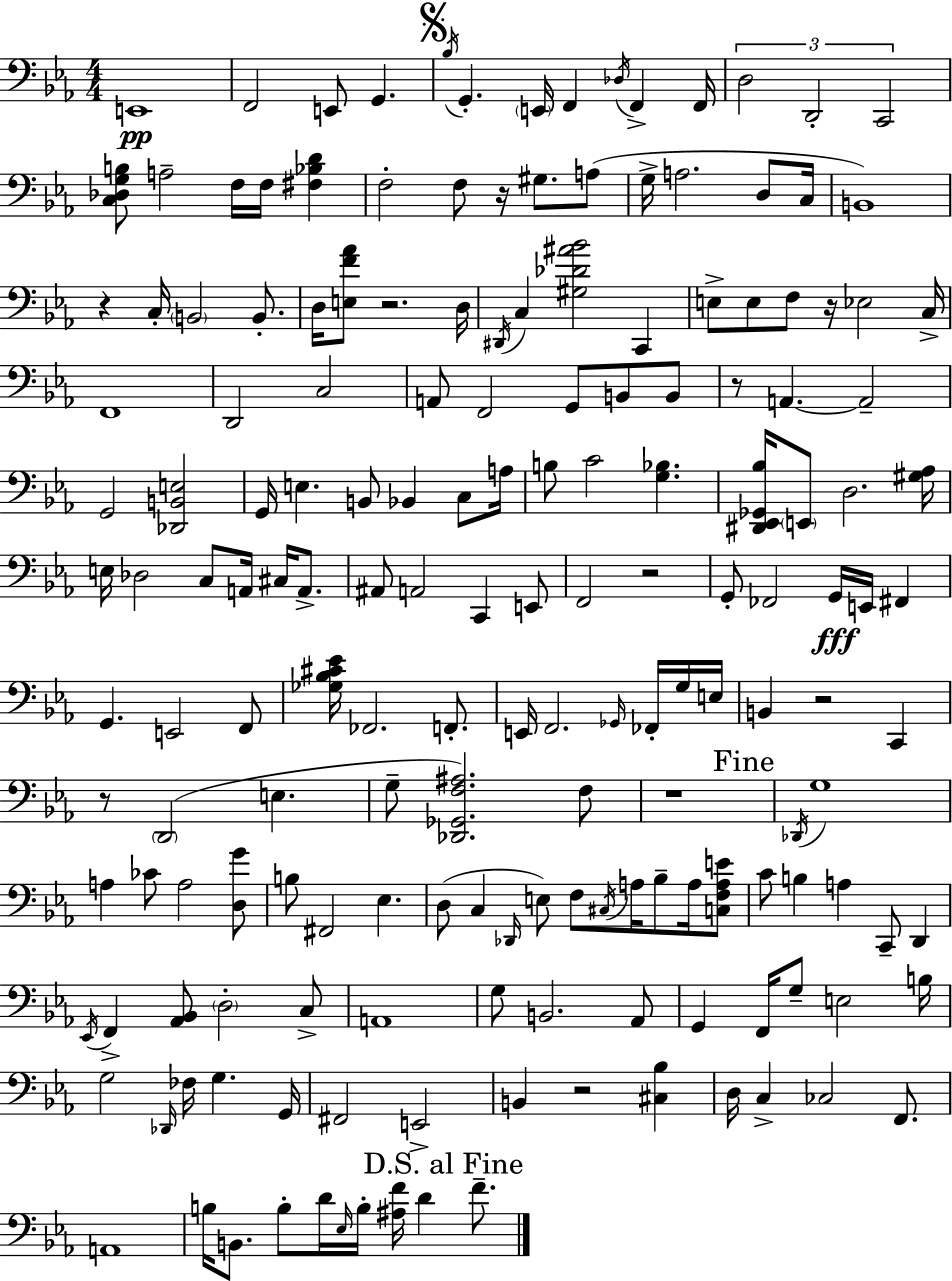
{
  \clef bass
  \numericTimeSignature
  \time 4/4
  \key ees \major
  e,1\pp | f,2 e,8 g,4. | \mark \markup { \musicglyph "scripts.segno" } \acciaccatura { bes16 } g,4.-. \parenthesize e,16 f,4 \acciaccatura { des16 } f,4-> f,16 | \tuplet 3/2 { d2 d,2-. c,2 } | \break <c des g b>8 a2-- f16 f16 <fis bes d'>4 | f2-. f8 r16 gis8. a8( | g16-> a2. d8 c16 | b,1) | \break r4 c16-. \parenthesize b,2 b,8.-. | d16 <e f' aes'>8 r2. d16 | \acciaccatura { dis,16 } c4 <gis des' ais' bes'>2 c,4 | e8-> e8 f8 r16 ees2 c16-> | \break f,1 | d,2 c2 | a,8 f,2 g,8 b,8 b,8 | r8 a,4.~ a,2-- | \break g,2 <des, b, e>2 | g,16 e4. b,8 bes,4 c8 a16 | b8 c'2 <g bes>4. | <dis, ees, ges, bes>16 \parenthesize e,8 d2. <gis aes>16 | \break e16 des2 c8 a,16 cis16 a,8.-> | ais,8 a,2 c,4 e,8 | f,2 r2 | g,8-. fes,2 g,16\fff e,16 fis,4 | \break g,4. e,2 f,8 | <ges bes cis' ees'>16 fes,2. f,8.-. | e,16 f,2. \grace { ges,16 } fes,16-. g16 e16 | b,4 r2 c,4 | \break r8 \parenthesize d,2( e4. | g8-- <des, ges, f ais>2.) f8 | r1 | \once \override Score.RehearsalMark.break-visibility = #begin-of-line-invisible \once \override Score.RehearsalMark.self-alignment-X = #RIGHT \mark "Fine" \acciaccatura { des,16 } g1 | \break a4 ces'8 a2 <d g'>8 | b8 fis,2 ees4. | d8( c4 \grace { des,16 }) e8 f8 \acciaccatura { cis16 } a16 bes8-- a16 <c f a e'>8 | c'8 b4 a4 c,8-- d,4 | \break \acciaccatura { ees,16 } f,4-> <aes, bes,>8 \parenthesize d2-. c8-> | a,1 | g8 b,2. aes,8 | g,4 f,16 g8-- e2 b16 | \break g2 \grace { des,16 } fes16 g4. g,16 | fis,2 e,2-> | b,4 r2 <cis bes>4 | d16 c4-> ces2 f,8. | \break a,1 | b16 b,8. b8-. d'16 \grace { ees16 } b16-. <ais f'>16 d'4 f'8.-- | \once \override Score.RehearsalMark.break-visibility = #begin-of-line-invisible \once \override Score.RehearsalMark.self-alignment-X = #RIGHT \mark "D.S. al Fine" \bar "|."
}